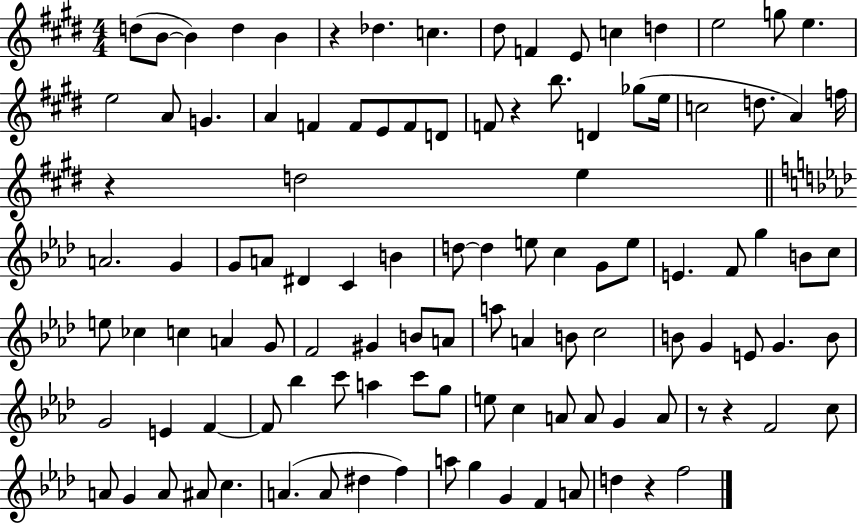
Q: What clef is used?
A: treble